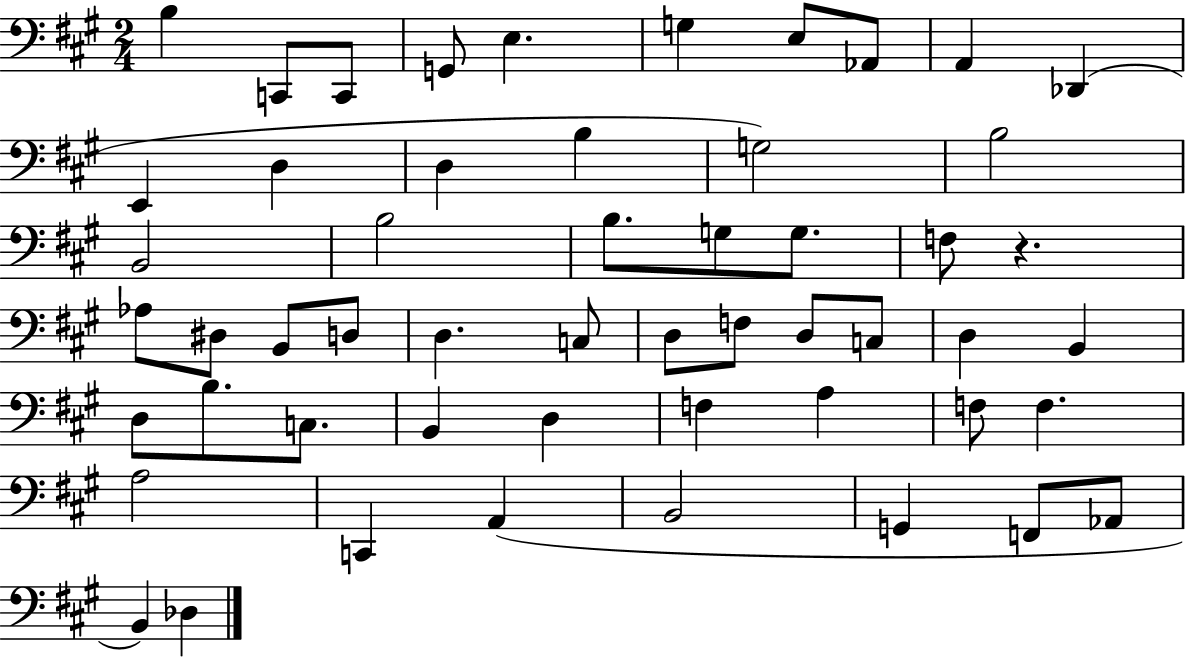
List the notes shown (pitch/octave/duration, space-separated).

B3/q C2/e C2/e G2/e E3/q. G3/q E3/e Ab2/e A2/q Db2/q E2/q D3/q D3/q B3/q G3/h B3/h B2/h B3/h B3/e. G3/e G3/e. F3/e R/q. Ab3/e D#3/e B2/e D3/e D3/q. C3/e D3/e F3/e D3/e C3/e D3/q B2/q D3/e B3/e. C3/e. B2/q D3/q F3/q A3/q F3/e F3/q. A3/h C2/q A2/q B2/h G2/q F2/e Ab2/e B2/q Db3/q